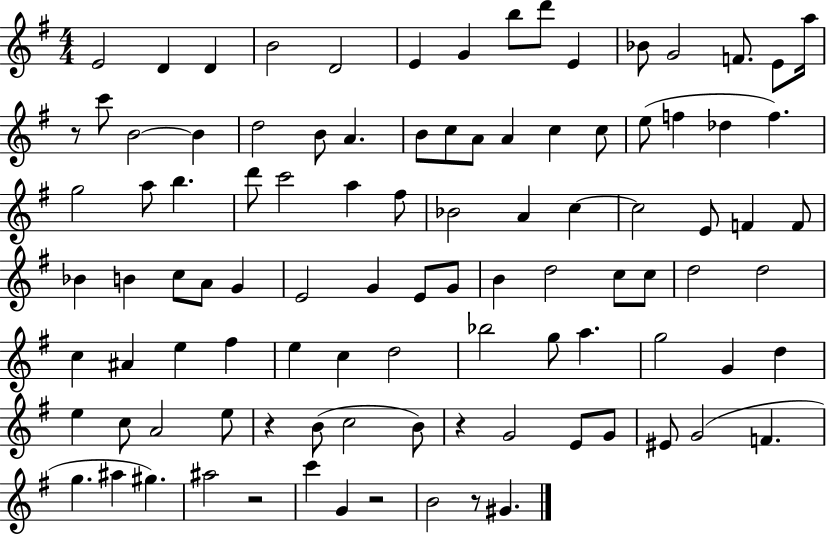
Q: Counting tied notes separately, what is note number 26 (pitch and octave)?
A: C5